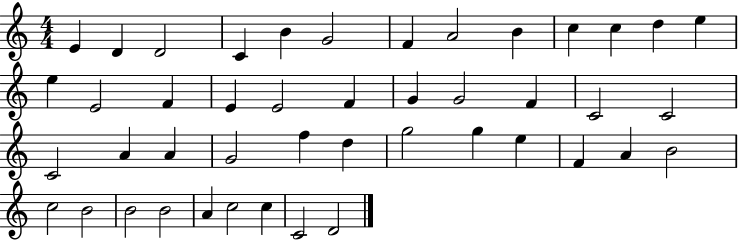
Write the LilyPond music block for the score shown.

{
  \clef treble
  \numericTimeSignature
  \time 4/4
  \key c \major
  e'4 d'4 d'2 | c'4 b'4 g'2 | f'4 a'2 b'4 | c''4 c''4 d''4 e''4 | \break e''4 e'2 f'4 | e'4 e'2 f'4 | g'4 g'2 f'4 | c'2 c'2 | \break c'2 a'4 a'4 | g'2 f''4 d''4 | g''2 g''4 e''4 | f'4 a'4 b'2 | \break c''2 b'2 | b'2 b'2 | a'4 c''2 c''4 | c'2 d'2 | \break \bar "|."
}